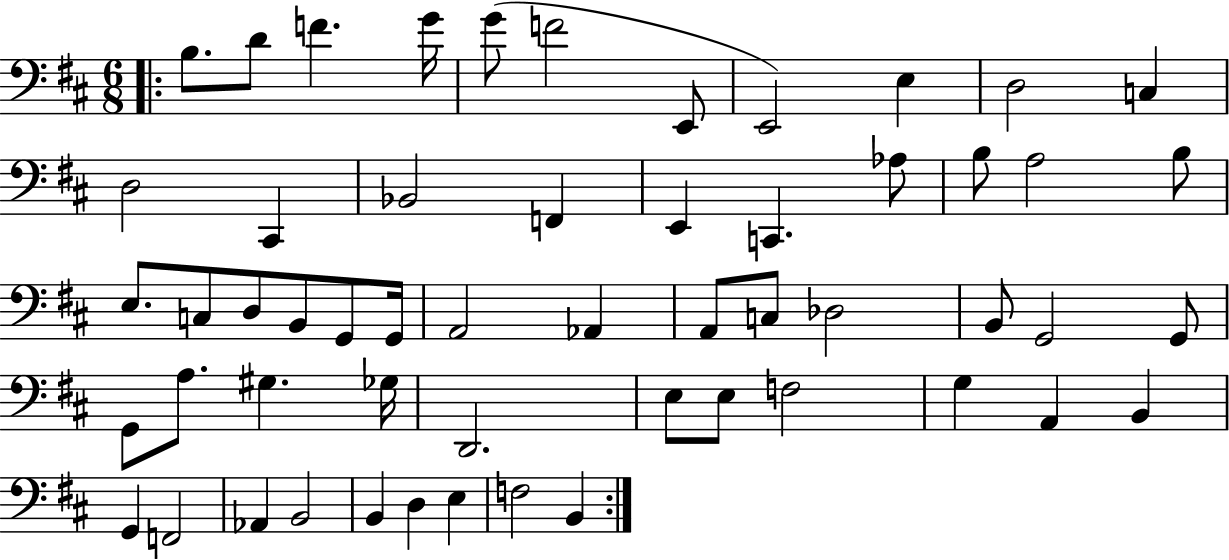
X:1
T:
M:6/8
L:1/8
K:D clef=bass
|: B,3/2 D =F3 G/2 | (G =F4 E,, | E,,4) E,2 | D,4 =C,2 |
D,4 C,,2 | _B,,4 =F,,2 | E,,2 =C,,3 _A, | B, A,4 B, |
E,3/2 =C, D, B,, G,, G,,/2 | A,,4 _A,,2 | A,, =C, _D,4 | B,, G,,4 G,, |
G,, A,3/2 ^G,3 _G,/2 | D,,6 | E, E, =F,4 | G,2 A,,2 B,,2 |
G,,2 =F,,4 | _A,,2 B,,4 | B,,2 D,2 E,2 | =F,4 B,,2 :|